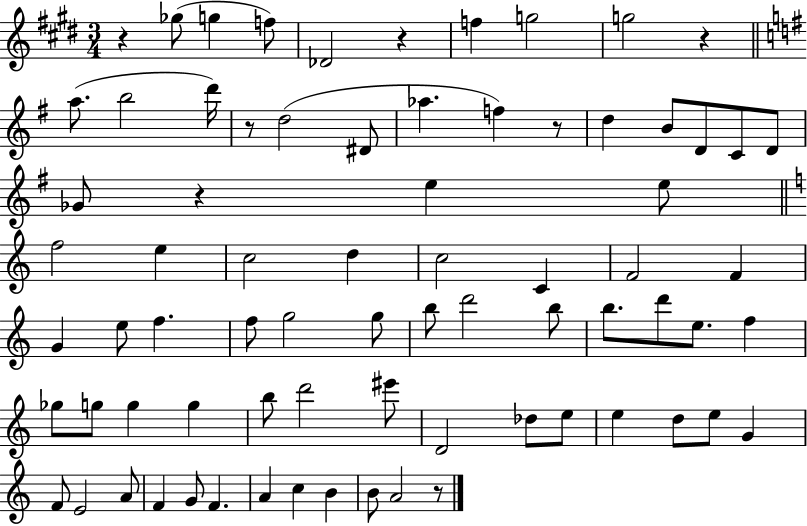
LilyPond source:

{
  \clef treble
  \numericTimeSignature
  \time 3/4
  \key e \major
  r4 ges''8( g''4 f''8) | des'2 r4 | f''4 g''2 | g''2 r4 | \break \bar "||" \break \key e \minor a''8.( b''2 d'''16) | r8 d''2( dis'8 | aes''4. f''4) r8 | d''4 b'8 d'8 c'8 d'8 | \break ges'8 r4 e''4 e''8 | \bar "||" \break \key a \minor f''2 e''4 | c''2 d''4 | c''2 c'4 | f'2 f'4 | \break g'4 e''8 f''4. | f''8 g''2 g''8 | b''8 d'''2 b''8 | b''8. d'''8 e''8. f''4 | \break ges''8 g''8 g''4 g''4 | b''8 d'''2 eis'''8 | d'2 des''8 e''8 | e''4 d''8 e''8 g'4 | \break f'8 e'2 a'8 | f'4 g'8 f'4. | a'4 c''4 b'4 | b'8 a'2 r8 | \break \bar "|."
}